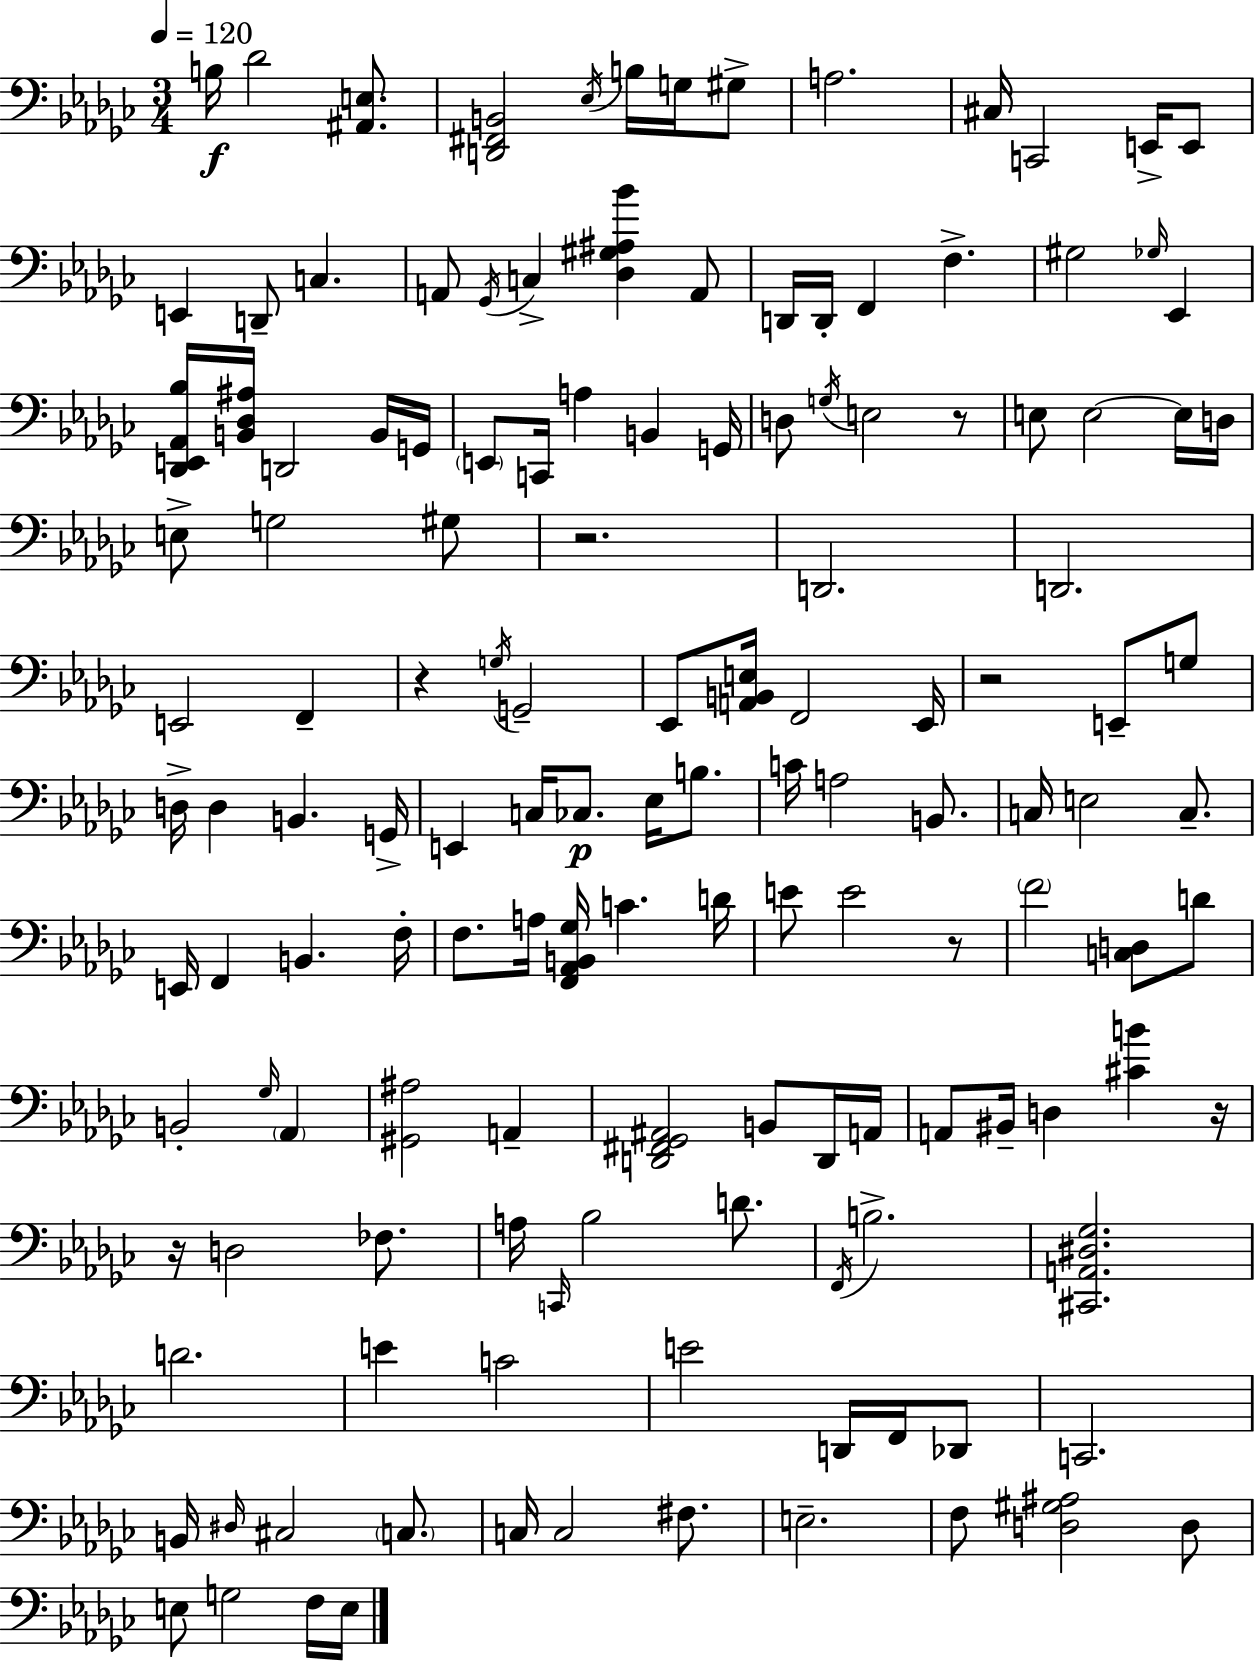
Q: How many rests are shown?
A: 7